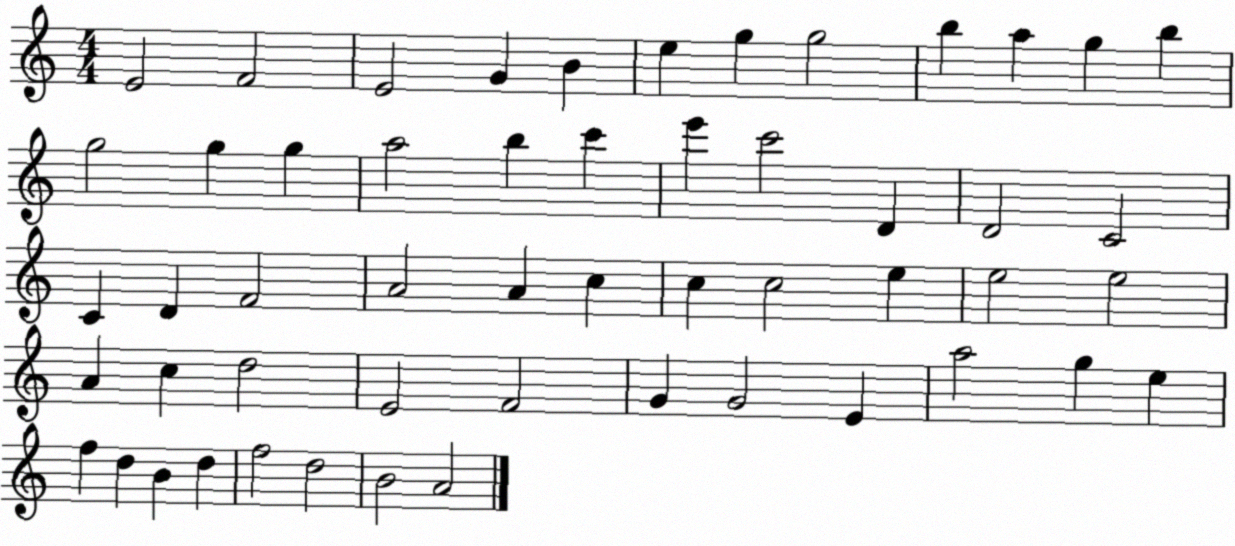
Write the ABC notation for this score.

X:1
T:
M:4/4
L:1/8
K:C
E4 F4 | E4 G2 B2 | e2 g2 g4 | b2 a2 g2 b2 |
g4 g2 g2 | a4 b2 c'2 | e'2 c'4 D2 | D4 C4 |
C2 D2 F4 | A4 A2 c2 | c2 c4 e2 | e4 e4 |
A2 c2 d4 | E4 F4 | G2 G4 E2 | a4 g2 e2 |
f2 d2 B2 d2 | f4 d4 | B4 A4 |]